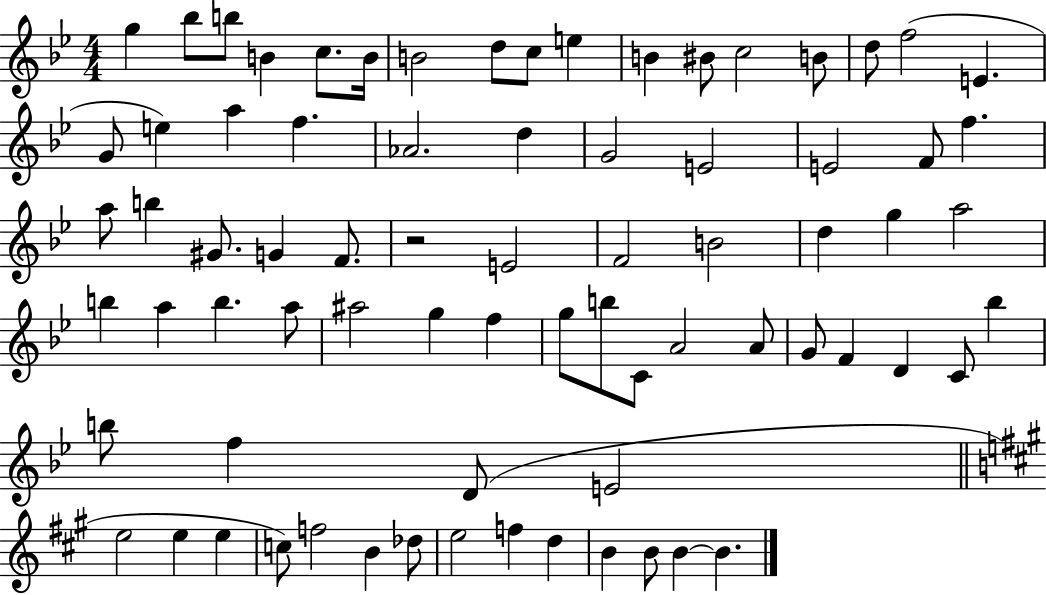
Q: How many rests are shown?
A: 1